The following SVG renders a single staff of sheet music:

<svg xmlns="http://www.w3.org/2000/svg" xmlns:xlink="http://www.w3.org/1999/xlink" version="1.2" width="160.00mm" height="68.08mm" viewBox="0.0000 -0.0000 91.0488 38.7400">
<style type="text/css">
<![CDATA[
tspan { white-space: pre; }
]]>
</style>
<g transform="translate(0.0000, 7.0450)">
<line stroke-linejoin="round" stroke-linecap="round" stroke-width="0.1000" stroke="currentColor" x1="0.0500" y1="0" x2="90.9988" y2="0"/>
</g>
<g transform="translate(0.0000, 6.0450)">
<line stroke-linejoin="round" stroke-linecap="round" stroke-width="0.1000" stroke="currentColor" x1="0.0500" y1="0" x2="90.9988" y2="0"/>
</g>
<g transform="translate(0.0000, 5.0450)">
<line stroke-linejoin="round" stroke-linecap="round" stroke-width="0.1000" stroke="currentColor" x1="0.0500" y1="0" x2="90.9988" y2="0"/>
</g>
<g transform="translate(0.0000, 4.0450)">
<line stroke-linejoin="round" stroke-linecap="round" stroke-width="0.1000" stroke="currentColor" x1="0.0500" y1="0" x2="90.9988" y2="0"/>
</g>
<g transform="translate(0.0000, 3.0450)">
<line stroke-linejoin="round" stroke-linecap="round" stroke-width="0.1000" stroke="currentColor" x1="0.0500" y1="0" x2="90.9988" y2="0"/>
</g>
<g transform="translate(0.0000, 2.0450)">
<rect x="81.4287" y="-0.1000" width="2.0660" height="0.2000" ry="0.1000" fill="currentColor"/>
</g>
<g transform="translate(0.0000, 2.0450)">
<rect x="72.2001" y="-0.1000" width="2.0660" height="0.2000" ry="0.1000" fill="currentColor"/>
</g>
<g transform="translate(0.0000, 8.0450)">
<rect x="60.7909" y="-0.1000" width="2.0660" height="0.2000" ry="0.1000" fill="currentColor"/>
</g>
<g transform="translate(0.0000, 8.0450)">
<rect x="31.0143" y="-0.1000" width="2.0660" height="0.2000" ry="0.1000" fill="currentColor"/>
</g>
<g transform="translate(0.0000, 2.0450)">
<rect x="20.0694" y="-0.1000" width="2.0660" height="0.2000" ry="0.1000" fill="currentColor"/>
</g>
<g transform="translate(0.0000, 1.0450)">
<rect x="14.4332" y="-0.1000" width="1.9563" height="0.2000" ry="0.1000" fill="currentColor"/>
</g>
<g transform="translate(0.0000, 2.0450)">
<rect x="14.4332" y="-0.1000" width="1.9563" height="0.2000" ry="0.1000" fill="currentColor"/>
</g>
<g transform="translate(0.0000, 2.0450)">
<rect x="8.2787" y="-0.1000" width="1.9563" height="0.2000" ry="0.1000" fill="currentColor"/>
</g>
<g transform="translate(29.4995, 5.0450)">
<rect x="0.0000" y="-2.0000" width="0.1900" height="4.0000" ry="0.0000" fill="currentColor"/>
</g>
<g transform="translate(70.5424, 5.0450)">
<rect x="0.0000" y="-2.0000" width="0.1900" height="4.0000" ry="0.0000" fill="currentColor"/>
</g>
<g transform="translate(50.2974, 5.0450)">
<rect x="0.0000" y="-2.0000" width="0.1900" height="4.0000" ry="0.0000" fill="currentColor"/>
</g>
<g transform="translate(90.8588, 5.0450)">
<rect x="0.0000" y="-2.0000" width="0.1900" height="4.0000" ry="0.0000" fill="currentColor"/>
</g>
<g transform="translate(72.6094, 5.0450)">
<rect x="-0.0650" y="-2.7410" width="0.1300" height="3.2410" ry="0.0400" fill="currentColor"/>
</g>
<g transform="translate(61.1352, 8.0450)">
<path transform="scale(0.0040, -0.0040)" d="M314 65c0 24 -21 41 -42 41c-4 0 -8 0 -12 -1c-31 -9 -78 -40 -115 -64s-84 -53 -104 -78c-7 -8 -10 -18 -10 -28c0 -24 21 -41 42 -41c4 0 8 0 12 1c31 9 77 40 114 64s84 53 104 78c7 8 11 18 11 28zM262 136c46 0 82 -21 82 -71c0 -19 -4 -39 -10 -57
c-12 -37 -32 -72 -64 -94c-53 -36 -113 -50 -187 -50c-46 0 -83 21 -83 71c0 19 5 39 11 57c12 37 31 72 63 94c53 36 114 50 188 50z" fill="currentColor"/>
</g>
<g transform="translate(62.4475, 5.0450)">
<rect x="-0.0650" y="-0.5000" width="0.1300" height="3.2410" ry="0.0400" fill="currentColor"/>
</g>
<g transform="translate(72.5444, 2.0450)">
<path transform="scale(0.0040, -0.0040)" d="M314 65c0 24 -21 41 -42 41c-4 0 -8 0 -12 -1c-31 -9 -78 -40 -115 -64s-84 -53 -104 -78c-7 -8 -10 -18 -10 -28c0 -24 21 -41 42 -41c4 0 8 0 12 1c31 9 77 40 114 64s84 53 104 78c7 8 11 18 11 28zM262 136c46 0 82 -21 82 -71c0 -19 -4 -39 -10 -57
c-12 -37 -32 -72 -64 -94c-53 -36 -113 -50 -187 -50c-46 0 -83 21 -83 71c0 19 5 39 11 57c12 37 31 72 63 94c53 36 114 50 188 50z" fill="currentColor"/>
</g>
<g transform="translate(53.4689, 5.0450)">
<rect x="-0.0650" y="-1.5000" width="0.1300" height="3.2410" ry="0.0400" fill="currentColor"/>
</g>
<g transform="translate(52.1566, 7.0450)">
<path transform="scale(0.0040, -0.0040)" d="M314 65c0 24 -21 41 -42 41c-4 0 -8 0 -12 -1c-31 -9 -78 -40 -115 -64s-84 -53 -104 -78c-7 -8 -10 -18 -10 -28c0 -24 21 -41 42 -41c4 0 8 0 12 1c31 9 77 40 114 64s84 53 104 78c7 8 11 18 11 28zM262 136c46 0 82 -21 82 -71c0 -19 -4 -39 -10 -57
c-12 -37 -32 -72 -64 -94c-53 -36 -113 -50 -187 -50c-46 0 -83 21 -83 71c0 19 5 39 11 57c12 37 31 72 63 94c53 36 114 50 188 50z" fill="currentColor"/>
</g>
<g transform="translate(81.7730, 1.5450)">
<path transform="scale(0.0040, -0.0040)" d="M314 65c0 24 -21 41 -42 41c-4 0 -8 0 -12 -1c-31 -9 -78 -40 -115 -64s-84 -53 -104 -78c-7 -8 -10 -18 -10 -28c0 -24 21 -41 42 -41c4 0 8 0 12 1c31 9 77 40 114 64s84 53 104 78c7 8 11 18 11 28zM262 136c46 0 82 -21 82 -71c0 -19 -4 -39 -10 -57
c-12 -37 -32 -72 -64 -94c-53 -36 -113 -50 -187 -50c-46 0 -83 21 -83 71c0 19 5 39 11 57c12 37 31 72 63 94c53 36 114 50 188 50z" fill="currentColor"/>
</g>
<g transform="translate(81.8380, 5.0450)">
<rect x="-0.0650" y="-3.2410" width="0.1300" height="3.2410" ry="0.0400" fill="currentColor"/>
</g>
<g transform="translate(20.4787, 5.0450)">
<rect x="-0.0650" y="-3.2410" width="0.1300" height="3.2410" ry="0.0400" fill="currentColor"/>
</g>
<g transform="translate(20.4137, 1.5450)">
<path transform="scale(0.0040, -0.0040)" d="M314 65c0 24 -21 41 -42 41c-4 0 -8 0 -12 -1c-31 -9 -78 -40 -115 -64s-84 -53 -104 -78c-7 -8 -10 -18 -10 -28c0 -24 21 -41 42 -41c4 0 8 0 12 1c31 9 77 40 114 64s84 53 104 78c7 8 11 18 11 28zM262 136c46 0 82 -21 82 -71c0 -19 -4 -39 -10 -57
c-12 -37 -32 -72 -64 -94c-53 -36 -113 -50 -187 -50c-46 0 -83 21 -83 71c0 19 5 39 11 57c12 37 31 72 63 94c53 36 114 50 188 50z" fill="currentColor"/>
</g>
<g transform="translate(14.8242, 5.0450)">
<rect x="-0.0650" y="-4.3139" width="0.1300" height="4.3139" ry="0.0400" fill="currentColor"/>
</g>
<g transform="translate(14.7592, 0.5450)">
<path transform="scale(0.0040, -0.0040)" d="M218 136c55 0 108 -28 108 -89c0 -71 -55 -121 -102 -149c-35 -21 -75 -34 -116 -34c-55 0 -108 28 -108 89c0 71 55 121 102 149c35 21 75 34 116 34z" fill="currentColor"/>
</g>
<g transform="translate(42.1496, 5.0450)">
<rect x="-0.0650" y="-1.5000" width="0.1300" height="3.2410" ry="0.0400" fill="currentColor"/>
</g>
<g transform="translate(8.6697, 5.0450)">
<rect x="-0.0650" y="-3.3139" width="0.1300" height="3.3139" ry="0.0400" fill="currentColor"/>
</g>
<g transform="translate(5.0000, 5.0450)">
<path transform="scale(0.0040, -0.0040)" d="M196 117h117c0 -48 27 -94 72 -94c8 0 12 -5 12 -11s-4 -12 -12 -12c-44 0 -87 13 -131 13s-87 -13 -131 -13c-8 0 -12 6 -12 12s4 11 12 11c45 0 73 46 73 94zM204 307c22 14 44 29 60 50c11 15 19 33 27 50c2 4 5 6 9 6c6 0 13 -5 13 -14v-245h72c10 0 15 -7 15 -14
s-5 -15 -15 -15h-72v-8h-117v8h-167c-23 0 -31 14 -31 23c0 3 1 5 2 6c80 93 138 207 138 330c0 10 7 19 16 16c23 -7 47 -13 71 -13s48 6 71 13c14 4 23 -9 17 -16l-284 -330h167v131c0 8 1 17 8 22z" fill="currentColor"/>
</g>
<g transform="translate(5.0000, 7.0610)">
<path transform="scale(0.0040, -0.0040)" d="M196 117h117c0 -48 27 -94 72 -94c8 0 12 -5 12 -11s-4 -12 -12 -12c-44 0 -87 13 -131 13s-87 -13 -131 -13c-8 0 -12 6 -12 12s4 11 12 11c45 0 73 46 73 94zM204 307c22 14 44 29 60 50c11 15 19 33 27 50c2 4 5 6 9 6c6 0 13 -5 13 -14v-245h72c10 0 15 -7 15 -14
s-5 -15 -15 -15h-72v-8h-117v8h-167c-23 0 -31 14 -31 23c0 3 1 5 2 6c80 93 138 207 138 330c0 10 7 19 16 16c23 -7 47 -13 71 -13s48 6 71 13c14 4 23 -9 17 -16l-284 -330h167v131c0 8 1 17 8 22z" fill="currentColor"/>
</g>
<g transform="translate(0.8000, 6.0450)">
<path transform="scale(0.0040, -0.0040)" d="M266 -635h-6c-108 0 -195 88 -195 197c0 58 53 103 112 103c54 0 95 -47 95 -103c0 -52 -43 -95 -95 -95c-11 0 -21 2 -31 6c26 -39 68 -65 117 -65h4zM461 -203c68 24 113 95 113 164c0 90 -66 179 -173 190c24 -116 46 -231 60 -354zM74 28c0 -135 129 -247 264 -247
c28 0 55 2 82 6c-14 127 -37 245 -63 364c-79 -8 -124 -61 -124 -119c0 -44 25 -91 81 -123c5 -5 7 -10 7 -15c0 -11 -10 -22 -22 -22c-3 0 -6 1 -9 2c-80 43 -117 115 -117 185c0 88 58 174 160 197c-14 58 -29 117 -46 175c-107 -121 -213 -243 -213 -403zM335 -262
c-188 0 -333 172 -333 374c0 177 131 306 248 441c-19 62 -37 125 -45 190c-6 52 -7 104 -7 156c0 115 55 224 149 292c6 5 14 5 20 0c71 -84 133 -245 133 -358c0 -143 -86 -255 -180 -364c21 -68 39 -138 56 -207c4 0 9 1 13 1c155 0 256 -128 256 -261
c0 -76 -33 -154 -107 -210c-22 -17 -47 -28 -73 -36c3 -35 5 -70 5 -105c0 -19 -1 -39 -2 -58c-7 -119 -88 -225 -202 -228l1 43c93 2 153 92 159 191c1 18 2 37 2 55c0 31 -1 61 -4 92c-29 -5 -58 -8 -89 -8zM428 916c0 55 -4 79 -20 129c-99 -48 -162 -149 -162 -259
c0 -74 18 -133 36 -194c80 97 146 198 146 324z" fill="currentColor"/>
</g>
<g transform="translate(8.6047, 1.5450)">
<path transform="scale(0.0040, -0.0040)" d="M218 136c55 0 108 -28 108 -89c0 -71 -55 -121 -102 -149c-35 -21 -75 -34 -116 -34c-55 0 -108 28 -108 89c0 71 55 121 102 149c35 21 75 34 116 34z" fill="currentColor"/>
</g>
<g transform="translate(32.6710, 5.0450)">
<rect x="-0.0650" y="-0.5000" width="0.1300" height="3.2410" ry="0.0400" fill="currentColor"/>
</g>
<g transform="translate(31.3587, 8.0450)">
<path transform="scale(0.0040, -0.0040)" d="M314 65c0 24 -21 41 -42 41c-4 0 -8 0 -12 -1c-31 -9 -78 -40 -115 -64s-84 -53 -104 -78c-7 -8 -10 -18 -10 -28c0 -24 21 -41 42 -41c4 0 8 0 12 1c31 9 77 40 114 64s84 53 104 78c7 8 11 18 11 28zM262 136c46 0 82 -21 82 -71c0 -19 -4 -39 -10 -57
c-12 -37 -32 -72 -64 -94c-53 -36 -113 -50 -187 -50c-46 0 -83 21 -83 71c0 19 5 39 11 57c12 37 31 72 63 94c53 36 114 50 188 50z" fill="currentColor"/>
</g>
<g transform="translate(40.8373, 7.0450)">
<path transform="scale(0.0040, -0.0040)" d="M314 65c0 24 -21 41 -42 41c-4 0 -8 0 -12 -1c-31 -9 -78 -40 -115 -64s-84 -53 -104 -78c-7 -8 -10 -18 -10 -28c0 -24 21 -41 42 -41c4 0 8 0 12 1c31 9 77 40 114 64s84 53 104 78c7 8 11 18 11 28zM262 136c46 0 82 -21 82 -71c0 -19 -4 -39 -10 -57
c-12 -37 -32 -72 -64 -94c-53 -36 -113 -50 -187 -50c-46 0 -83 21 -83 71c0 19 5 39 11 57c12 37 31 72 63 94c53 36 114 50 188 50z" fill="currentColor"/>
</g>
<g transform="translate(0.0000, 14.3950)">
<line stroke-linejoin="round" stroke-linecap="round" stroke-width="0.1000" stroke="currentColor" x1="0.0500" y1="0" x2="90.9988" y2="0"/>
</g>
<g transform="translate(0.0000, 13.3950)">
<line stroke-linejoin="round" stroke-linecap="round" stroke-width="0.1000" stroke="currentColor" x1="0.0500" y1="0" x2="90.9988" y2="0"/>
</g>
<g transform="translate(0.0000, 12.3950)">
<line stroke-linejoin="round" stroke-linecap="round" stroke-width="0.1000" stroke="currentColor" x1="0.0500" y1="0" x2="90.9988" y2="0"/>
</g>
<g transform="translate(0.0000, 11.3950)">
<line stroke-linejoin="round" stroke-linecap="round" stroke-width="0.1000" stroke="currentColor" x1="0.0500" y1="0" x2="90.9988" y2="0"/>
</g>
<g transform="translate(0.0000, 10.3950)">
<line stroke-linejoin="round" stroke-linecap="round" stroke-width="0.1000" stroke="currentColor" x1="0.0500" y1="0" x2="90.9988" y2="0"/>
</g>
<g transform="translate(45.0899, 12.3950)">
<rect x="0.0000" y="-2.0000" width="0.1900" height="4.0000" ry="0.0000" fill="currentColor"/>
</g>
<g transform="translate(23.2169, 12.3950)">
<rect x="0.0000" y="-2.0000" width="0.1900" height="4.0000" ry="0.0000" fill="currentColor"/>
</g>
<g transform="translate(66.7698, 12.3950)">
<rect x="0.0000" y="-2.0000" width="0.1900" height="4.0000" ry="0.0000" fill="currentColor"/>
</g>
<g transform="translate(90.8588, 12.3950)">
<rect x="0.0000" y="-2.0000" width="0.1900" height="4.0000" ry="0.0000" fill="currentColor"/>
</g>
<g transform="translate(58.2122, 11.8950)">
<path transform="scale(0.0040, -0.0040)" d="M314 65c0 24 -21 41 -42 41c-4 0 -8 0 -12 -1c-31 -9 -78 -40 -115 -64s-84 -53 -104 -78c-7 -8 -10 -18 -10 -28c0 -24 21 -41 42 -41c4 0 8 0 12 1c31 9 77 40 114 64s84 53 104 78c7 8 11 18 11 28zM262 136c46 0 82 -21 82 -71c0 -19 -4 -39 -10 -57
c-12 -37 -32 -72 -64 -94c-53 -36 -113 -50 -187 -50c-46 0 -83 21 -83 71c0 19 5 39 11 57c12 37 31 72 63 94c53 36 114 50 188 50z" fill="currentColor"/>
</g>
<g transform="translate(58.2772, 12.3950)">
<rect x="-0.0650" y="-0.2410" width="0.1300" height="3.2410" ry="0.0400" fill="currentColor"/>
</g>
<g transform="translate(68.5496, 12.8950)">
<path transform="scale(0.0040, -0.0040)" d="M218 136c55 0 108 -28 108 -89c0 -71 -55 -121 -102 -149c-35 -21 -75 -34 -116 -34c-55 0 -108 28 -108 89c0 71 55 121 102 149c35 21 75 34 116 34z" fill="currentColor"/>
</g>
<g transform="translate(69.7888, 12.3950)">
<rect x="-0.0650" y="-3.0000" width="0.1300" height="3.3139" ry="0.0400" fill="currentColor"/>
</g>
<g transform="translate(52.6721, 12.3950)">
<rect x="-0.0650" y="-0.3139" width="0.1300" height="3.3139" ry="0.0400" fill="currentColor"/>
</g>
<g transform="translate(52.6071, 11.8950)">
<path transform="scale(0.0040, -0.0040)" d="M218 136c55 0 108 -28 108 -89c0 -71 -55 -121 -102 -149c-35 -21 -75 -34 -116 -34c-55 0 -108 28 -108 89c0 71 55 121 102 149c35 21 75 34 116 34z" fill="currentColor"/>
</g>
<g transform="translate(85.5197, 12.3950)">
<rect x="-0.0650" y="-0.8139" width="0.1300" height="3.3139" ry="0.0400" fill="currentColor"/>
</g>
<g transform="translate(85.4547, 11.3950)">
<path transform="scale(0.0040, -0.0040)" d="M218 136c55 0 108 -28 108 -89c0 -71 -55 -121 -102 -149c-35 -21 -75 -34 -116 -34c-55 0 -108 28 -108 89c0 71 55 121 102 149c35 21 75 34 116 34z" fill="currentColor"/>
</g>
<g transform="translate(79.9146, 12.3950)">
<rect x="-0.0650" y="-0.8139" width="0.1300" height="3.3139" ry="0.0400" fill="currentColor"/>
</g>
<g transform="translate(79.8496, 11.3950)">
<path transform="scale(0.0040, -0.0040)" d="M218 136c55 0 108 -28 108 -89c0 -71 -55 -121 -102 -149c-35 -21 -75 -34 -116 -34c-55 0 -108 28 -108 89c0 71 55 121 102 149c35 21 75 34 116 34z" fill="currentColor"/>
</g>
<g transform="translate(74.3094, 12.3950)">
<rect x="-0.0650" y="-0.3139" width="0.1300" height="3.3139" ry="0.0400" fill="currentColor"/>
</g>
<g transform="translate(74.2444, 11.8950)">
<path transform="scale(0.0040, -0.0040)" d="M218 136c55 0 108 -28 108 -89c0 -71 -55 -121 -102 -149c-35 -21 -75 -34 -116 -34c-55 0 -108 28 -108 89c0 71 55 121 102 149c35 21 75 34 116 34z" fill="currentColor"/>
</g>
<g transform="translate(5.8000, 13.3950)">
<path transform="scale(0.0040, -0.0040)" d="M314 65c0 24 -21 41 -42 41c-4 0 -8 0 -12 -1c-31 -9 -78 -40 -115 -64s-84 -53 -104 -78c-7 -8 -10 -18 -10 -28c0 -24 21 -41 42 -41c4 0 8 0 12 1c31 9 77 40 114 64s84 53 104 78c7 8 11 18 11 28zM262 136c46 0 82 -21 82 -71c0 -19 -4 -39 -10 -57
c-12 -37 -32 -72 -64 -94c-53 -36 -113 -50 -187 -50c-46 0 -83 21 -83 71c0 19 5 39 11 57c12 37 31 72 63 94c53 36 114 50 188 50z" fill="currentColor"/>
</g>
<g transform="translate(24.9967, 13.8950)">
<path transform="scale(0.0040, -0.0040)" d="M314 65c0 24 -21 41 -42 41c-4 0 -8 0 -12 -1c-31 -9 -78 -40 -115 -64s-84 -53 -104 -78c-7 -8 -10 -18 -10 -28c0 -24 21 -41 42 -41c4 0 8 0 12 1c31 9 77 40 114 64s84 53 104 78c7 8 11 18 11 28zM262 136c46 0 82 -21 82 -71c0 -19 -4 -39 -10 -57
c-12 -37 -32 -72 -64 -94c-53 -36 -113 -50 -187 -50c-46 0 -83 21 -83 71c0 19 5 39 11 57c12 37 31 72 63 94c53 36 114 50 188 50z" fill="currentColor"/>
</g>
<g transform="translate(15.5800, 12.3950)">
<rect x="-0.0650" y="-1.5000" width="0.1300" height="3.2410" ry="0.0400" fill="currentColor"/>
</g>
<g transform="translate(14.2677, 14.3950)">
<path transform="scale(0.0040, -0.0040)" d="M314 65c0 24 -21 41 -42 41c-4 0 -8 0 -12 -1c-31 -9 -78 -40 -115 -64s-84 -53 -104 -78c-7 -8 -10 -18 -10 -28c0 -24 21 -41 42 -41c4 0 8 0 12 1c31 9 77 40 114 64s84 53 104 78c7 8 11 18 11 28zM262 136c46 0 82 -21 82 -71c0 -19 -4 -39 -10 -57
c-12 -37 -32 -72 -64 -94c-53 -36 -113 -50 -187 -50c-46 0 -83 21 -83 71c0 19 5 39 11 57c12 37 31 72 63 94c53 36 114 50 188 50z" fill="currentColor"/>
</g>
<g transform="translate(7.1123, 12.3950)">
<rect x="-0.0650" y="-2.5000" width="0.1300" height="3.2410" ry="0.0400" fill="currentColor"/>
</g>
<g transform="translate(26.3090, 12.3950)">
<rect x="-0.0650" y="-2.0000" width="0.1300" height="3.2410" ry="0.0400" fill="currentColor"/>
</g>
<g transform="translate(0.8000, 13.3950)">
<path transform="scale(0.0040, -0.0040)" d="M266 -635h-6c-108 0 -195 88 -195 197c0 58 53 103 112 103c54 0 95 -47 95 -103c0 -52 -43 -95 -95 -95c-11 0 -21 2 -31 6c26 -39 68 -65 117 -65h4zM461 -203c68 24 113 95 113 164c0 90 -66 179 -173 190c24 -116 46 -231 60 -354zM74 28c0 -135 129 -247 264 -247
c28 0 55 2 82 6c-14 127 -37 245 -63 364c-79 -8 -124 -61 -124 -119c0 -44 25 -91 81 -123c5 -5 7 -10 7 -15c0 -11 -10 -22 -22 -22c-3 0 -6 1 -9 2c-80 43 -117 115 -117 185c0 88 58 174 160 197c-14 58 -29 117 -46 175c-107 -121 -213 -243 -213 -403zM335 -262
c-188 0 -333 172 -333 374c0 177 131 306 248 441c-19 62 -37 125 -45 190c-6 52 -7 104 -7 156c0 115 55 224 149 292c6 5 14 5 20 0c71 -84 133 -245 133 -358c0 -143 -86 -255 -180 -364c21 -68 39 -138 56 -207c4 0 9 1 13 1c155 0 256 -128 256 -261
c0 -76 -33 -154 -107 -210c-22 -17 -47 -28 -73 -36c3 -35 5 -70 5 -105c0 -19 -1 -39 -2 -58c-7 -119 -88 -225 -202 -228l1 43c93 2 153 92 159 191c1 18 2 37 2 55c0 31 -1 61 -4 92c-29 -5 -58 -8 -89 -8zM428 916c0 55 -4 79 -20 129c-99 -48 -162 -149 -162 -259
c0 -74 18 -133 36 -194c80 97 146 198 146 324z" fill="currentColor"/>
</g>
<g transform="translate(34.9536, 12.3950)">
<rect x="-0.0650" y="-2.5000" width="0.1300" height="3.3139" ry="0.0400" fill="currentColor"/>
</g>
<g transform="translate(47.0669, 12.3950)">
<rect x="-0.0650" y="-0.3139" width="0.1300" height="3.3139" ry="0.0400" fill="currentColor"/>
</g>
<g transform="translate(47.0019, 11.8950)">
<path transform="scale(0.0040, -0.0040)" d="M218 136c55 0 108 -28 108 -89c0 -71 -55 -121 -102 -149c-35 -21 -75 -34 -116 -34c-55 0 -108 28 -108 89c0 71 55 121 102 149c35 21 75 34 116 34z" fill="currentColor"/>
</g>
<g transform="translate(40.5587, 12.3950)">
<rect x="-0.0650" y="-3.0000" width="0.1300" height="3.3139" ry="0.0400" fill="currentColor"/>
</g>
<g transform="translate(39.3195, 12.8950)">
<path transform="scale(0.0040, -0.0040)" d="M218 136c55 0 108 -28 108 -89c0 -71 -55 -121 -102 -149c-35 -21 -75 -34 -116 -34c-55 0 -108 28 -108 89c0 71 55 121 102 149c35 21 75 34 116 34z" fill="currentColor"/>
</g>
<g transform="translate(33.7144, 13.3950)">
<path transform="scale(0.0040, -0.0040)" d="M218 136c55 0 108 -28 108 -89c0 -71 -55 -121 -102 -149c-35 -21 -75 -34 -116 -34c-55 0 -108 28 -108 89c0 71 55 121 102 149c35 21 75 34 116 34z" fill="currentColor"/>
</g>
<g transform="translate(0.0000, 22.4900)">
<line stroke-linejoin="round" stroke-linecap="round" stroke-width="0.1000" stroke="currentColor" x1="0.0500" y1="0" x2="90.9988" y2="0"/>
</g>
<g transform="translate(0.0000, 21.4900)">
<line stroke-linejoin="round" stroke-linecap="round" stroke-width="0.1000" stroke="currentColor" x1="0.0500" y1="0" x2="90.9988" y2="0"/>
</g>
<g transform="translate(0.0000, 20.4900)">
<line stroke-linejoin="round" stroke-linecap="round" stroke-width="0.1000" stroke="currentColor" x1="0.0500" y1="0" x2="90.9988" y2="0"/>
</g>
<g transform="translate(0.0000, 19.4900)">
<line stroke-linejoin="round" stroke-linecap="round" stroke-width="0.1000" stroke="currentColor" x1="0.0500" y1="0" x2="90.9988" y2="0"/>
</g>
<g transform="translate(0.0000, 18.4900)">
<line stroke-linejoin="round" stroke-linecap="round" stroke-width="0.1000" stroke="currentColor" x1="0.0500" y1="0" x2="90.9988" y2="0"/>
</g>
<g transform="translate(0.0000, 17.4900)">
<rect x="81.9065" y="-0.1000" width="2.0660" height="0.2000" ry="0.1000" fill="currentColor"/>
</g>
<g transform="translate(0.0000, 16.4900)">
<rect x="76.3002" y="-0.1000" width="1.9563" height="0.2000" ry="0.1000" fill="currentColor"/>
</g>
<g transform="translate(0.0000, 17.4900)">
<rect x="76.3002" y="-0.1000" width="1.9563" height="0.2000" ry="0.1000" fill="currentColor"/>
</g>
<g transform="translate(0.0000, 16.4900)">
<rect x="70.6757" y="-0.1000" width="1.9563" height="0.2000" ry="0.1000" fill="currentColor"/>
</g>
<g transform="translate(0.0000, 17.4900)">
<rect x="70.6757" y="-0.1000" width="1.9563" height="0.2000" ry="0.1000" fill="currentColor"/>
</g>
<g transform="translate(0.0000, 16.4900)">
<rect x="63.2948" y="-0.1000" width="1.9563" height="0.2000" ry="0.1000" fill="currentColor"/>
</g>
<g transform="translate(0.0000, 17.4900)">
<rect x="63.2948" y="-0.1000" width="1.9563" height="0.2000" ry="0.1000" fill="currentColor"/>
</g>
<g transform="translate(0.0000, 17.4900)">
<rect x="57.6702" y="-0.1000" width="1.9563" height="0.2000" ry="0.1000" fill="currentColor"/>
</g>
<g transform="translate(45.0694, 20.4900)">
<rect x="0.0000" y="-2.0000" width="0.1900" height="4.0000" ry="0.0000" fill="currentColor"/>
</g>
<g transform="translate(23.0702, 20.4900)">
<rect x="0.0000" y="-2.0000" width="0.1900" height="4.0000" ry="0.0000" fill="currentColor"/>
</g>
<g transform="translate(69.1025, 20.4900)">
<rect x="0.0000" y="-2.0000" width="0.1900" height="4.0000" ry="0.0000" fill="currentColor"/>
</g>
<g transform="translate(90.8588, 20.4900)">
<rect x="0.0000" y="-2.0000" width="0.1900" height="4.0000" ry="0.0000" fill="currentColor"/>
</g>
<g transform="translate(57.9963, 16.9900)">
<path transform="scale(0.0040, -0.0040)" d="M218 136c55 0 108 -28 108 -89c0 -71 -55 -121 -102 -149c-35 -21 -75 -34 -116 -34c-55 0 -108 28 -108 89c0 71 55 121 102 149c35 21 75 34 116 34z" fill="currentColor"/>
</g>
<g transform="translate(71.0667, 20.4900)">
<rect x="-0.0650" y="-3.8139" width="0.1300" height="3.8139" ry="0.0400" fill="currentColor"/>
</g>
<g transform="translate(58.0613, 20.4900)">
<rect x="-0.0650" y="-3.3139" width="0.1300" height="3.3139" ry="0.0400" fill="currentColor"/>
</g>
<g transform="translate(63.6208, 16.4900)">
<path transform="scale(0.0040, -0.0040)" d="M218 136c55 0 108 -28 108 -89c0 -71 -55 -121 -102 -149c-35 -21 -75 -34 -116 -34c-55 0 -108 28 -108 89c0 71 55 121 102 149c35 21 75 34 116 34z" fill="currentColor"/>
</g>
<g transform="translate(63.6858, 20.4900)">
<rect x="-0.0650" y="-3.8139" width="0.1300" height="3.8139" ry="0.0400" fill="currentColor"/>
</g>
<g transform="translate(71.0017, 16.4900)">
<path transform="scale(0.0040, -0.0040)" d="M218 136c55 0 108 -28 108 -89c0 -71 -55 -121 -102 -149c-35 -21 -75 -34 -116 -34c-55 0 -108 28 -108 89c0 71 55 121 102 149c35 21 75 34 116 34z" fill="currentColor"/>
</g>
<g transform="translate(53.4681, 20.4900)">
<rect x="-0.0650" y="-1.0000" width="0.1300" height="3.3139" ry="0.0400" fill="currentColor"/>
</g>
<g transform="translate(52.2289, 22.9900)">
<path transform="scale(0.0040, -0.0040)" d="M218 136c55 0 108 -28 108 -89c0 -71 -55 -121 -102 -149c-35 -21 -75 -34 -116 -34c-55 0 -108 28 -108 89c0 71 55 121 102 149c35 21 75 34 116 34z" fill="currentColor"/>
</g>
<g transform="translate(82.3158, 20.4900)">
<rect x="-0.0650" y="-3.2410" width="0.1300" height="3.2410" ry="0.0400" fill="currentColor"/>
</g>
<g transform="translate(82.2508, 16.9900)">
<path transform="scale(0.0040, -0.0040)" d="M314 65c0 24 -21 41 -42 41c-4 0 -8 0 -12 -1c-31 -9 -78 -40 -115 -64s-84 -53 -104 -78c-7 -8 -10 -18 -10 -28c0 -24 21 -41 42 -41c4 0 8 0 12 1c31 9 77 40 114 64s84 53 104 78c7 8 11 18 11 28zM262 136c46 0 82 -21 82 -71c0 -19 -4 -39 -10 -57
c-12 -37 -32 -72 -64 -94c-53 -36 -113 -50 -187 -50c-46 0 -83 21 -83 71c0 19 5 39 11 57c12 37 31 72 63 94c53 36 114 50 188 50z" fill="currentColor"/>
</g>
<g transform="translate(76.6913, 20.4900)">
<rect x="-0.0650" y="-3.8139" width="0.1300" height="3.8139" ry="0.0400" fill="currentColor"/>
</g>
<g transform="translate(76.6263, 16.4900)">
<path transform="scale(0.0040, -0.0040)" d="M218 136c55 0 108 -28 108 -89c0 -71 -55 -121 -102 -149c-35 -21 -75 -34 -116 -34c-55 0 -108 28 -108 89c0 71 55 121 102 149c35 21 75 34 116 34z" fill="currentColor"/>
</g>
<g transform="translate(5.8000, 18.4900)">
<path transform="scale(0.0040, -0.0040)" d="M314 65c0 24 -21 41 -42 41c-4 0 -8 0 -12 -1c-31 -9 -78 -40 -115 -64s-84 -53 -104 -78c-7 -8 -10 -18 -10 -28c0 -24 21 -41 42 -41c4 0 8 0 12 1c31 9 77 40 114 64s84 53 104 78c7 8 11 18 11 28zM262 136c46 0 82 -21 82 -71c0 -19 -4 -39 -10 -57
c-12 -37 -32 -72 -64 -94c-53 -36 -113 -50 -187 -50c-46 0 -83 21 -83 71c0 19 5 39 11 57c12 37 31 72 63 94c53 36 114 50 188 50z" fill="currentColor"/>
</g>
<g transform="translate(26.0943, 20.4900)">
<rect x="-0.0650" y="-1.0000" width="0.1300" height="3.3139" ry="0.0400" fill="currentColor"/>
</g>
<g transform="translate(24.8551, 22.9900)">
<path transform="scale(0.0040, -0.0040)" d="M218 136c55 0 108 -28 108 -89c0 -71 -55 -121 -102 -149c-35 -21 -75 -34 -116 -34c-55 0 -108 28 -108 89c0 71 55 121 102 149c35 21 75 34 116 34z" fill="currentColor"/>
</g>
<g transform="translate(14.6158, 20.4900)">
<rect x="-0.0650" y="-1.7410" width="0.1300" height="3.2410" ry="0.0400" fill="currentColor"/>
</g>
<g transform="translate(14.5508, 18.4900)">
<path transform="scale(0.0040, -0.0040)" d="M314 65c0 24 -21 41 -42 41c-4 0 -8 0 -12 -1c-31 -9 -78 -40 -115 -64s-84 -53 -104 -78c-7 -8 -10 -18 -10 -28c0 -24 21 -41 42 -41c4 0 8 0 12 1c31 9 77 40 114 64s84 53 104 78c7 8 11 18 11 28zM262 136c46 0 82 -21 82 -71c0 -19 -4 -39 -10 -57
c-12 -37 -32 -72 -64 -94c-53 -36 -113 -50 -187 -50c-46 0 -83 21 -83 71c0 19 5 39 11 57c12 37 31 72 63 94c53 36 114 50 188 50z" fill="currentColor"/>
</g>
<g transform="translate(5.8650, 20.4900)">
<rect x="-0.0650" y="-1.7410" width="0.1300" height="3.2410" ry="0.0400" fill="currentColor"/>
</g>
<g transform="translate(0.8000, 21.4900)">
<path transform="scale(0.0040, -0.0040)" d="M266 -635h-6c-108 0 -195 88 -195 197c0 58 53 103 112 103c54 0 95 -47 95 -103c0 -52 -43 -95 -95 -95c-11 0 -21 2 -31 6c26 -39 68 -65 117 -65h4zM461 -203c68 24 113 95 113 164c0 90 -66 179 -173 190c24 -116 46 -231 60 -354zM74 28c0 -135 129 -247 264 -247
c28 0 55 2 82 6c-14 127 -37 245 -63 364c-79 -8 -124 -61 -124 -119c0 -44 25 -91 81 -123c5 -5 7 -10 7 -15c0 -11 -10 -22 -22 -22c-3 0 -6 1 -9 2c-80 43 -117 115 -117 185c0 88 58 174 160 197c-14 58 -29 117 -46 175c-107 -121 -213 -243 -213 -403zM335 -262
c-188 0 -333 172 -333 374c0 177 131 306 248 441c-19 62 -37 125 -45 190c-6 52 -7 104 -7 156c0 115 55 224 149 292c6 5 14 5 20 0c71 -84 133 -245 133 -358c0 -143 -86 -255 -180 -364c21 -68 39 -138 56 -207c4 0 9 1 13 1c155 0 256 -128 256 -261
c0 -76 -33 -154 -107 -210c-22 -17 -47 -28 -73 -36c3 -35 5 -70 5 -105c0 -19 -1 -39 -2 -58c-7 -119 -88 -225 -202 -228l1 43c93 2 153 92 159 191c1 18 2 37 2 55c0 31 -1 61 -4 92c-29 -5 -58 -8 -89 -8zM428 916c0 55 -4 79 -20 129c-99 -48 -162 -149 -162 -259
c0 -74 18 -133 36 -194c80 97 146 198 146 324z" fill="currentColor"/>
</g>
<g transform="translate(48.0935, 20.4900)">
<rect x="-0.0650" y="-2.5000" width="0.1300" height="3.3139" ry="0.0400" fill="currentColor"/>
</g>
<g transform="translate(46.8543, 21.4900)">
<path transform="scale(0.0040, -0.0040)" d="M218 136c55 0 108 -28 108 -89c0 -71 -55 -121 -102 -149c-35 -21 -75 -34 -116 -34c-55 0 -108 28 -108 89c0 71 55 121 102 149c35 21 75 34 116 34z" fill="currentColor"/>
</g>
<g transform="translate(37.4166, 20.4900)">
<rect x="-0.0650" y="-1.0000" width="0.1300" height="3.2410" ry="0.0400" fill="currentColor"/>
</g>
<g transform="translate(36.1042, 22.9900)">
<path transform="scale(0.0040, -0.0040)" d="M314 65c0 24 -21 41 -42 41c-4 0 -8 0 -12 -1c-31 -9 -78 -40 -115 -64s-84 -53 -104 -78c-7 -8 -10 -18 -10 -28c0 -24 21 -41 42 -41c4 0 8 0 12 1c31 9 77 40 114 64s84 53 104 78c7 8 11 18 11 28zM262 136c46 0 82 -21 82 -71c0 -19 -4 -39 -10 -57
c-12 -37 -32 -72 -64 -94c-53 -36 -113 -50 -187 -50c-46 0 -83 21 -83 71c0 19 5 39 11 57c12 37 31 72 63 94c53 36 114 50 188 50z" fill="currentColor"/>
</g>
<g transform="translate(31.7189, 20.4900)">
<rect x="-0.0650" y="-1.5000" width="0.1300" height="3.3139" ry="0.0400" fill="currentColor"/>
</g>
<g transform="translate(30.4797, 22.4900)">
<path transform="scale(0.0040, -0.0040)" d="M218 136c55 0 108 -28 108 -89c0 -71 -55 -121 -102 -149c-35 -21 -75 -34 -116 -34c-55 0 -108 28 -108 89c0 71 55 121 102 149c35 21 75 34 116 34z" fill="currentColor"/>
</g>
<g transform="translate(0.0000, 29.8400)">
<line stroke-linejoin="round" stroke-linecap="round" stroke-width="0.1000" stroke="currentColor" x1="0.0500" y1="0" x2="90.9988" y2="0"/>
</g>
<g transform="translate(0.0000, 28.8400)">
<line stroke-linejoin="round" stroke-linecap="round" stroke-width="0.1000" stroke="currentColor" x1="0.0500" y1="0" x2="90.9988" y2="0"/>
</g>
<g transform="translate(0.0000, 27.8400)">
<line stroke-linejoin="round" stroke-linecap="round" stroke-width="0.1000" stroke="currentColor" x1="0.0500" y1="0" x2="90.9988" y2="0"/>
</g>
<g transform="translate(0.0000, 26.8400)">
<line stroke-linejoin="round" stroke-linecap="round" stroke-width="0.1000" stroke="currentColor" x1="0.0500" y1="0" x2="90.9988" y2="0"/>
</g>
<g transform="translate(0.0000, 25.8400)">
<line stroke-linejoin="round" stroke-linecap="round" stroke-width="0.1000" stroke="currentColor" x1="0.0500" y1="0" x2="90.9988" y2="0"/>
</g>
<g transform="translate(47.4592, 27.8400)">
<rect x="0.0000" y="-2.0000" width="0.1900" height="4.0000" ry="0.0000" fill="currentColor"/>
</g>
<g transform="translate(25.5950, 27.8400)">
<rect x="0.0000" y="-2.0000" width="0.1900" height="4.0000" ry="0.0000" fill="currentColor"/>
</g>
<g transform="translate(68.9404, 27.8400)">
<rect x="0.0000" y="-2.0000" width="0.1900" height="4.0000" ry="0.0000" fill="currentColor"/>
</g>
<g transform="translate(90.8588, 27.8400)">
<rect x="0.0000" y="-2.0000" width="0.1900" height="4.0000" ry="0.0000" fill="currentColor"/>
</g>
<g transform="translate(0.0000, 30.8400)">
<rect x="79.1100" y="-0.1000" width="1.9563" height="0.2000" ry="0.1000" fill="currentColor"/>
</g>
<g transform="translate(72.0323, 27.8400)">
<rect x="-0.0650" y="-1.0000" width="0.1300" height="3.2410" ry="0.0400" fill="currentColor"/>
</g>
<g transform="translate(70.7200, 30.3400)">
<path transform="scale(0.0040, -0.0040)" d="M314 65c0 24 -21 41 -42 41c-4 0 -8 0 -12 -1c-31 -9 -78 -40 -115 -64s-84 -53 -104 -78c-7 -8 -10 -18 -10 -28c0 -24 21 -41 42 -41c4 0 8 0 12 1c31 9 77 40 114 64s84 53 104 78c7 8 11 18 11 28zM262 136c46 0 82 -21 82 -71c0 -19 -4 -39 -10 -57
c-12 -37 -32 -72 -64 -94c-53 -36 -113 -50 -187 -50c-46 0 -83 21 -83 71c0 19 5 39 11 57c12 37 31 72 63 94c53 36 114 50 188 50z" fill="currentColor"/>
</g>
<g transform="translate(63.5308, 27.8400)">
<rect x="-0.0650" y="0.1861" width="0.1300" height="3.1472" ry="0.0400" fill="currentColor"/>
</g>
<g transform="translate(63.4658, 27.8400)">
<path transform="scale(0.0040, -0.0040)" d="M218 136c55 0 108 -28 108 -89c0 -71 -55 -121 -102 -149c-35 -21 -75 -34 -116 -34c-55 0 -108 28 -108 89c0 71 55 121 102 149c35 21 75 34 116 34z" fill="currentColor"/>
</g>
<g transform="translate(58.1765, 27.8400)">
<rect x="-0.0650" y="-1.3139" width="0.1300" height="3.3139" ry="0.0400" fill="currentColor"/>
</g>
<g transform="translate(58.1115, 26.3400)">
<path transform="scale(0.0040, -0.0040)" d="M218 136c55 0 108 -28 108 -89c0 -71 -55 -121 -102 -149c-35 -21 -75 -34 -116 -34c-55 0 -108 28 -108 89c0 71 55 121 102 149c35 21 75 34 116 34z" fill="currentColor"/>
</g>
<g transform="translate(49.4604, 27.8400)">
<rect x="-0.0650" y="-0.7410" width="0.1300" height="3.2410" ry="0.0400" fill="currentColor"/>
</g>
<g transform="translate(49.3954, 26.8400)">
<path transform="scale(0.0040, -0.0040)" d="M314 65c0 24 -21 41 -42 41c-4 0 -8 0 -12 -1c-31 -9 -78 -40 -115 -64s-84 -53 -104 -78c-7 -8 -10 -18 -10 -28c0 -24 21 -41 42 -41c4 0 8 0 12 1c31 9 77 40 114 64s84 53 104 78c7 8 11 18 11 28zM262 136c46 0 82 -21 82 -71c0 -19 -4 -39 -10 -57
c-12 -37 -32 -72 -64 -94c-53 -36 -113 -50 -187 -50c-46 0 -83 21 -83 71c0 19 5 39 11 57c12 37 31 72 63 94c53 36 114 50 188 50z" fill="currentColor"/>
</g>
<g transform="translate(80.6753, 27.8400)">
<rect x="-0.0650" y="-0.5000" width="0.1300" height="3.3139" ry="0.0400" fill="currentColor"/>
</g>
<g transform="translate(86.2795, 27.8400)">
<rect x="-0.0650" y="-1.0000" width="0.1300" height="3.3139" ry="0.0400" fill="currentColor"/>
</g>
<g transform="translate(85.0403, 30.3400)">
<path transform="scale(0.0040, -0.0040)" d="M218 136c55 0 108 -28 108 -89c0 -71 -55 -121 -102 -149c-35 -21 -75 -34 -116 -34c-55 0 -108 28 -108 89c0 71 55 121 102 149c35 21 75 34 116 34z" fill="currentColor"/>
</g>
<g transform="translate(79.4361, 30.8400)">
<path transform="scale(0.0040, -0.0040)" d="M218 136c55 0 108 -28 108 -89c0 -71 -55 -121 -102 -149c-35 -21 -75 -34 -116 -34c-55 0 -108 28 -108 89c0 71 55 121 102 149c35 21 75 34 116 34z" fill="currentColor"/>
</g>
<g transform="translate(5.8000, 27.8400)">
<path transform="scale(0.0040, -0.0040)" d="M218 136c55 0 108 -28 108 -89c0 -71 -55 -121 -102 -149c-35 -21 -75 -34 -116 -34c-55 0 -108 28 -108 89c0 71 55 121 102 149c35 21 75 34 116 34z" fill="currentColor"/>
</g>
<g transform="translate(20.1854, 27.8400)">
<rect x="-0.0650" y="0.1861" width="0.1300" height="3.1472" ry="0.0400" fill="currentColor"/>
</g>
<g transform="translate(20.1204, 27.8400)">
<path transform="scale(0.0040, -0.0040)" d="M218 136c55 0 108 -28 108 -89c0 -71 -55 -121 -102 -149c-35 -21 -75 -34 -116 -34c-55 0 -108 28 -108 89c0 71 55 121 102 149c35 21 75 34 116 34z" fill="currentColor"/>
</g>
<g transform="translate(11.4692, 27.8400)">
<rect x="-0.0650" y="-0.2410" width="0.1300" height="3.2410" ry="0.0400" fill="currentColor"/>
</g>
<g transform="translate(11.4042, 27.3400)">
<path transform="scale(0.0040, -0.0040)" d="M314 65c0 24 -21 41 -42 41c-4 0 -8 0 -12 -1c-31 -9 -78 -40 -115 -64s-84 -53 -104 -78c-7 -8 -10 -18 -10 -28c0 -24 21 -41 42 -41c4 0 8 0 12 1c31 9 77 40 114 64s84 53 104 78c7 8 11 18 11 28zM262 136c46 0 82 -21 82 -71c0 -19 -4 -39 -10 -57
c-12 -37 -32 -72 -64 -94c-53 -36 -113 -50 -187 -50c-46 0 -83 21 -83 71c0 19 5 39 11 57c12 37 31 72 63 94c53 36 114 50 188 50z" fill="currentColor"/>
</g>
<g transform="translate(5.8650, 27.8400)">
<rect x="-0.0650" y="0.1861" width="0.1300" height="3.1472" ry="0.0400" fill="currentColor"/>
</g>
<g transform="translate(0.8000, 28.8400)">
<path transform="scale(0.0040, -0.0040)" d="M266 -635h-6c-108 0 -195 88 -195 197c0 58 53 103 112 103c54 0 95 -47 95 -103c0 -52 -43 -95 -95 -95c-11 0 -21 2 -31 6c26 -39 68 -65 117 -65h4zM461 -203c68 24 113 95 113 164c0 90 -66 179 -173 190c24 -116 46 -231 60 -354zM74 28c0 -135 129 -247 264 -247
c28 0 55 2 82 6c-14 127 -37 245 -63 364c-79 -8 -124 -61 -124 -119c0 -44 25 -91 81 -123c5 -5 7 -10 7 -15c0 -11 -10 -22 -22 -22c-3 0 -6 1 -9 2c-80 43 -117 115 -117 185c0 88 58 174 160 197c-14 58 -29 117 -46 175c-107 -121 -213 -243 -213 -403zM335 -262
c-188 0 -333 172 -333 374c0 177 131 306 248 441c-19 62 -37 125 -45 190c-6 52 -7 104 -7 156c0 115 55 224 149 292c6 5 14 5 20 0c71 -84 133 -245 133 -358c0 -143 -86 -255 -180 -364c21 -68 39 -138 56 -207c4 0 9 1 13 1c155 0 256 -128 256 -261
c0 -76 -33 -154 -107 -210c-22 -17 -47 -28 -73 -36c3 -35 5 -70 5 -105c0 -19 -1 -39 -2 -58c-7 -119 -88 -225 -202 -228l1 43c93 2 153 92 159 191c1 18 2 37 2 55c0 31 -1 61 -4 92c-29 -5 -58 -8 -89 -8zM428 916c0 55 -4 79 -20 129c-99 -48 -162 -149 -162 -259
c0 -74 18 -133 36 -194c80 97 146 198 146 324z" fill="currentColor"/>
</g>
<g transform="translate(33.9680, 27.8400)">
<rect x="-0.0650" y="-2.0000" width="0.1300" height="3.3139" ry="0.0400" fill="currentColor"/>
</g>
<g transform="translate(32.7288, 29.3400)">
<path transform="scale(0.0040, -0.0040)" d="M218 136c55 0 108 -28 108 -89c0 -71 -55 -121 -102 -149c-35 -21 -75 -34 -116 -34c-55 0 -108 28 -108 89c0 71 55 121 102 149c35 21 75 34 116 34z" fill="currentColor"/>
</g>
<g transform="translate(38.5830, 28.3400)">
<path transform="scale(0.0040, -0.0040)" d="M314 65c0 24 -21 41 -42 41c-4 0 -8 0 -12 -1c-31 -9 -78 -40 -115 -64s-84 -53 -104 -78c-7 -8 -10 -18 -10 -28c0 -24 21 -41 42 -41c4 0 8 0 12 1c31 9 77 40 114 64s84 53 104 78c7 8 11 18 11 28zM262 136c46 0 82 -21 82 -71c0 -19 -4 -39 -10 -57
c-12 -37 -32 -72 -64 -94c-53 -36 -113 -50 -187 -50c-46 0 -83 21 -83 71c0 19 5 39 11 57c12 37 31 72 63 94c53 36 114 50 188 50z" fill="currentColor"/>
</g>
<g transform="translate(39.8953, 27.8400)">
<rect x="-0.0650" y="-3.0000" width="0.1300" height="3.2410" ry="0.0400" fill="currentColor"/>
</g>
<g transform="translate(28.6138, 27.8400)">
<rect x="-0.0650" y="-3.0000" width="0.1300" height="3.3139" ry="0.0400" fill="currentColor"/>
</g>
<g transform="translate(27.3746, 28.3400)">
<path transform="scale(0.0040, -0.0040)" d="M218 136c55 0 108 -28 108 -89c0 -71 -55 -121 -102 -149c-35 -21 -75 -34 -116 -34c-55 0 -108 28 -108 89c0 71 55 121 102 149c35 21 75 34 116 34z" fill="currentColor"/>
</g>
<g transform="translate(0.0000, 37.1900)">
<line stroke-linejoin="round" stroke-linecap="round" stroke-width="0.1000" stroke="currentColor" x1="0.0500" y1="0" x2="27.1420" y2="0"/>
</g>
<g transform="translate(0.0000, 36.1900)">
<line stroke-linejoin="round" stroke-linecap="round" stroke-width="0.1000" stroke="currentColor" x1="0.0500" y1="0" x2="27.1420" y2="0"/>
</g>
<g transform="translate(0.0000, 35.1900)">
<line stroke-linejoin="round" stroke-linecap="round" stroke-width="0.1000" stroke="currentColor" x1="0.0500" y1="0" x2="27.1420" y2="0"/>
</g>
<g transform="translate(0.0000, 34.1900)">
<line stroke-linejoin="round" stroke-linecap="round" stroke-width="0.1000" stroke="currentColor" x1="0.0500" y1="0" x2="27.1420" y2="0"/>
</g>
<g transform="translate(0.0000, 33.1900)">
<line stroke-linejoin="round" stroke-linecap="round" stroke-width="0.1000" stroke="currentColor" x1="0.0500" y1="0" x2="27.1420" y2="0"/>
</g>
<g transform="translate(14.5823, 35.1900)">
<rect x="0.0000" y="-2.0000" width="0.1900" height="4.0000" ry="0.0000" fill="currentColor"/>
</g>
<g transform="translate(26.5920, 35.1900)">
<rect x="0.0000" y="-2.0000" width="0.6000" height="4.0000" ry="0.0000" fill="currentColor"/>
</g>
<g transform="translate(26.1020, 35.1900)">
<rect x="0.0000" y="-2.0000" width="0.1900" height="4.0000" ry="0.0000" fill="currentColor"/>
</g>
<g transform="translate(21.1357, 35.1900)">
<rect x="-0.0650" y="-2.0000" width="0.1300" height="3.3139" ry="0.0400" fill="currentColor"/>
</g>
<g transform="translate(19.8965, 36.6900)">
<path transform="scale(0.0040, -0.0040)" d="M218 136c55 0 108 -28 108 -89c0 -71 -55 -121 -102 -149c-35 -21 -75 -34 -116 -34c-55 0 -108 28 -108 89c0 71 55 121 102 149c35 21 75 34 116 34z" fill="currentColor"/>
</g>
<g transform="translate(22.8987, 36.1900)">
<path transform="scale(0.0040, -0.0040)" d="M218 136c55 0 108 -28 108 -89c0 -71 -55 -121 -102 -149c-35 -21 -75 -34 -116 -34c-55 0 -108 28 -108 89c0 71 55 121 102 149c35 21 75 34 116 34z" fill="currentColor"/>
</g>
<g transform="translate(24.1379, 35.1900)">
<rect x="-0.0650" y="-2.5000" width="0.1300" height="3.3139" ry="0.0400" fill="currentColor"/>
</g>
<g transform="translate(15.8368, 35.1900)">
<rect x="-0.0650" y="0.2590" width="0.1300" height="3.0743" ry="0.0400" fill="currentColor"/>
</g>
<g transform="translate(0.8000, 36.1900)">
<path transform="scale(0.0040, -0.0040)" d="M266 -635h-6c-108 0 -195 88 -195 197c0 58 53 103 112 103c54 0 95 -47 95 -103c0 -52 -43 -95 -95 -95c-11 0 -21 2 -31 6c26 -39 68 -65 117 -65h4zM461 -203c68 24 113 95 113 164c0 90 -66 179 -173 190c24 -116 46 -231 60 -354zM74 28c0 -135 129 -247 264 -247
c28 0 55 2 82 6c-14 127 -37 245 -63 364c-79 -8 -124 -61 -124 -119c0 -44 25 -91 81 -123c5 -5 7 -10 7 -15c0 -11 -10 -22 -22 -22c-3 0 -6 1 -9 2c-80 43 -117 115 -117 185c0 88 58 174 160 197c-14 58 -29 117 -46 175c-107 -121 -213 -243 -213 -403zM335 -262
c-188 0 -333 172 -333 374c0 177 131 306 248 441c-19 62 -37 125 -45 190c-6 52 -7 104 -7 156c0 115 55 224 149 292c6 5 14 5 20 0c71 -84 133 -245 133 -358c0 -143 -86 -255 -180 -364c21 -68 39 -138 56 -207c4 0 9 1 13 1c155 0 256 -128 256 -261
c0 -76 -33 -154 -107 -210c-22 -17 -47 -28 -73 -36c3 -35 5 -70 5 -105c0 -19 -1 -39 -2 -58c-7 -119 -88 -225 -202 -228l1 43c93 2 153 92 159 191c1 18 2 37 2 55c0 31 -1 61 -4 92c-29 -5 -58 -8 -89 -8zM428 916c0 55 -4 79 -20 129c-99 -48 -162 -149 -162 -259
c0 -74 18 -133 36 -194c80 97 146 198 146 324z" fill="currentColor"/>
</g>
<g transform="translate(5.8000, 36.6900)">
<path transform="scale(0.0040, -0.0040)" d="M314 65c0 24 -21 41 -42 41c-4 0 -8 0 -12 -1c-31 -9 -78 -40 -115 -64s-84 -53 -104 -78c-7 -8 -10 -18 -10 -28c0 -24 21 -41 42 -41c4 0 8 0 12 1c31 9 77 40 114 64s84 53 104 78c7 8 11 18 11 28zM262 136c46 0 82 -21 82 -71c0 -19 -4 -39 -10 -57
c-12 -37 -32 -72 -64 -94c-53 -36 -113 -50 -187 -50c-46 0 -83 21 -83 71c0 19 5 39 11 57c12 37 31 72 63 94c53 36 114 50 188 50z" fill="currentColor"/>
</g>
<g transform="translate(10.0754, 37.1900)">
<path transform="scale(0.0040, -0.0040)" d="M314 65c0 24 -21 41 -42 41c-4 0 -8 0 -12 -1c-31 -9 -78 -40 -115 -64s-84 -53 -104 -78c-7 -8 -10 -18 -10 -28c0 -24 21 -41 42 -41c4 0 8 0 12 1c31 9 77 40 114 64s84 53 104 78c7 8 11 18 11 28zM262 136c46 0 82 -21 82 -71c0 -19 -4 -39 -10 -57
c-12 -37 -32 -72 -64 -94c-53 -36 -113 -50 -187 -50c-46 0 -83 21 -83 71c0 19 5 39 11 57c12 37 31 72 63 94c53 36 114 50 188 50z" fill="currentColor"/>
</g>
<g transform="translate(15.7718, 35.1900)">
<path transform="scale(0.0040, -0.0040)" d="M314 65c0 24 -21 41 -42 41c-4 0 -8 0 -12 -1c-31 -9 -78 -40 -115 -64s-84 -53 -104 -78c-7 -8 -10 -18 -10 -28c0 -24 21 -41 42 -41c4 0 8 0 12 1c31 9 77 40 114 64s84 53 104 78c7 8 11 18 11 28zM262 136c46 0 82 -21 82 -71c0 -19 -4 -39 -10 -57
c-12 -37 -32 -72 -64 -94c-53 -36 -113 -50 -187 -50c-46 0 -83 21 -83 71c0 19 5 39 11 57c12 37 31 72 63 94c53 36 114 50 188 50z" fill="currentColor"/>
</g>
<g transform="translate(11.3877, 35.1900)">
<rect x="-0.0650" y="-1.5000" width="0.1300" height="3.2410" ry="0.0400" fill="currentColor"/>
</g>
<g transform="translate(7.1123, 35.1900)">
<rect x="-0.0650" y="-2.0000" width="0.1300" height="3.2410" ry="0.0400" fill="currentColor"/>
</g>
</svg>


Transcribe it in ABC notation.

X:1
T:
M:4/4
L:1/8
K:C
b2 d'2 b4 | C4 E4 | E4 C4 | a4 b4 |
G4 E4 | F4 G2 A2 | c2 c2 c4 | A2 c2 d2 d2 |
f4 f4 | D2 E2 D4 | G2 D2 b2 c'2 | c'2 c'2 b4 |
B2 c4 B2 | A2 F2 A4 | d4 e2 B2 | D4 C2 D2 |
F4 E4 | B4 F2 G2 |]